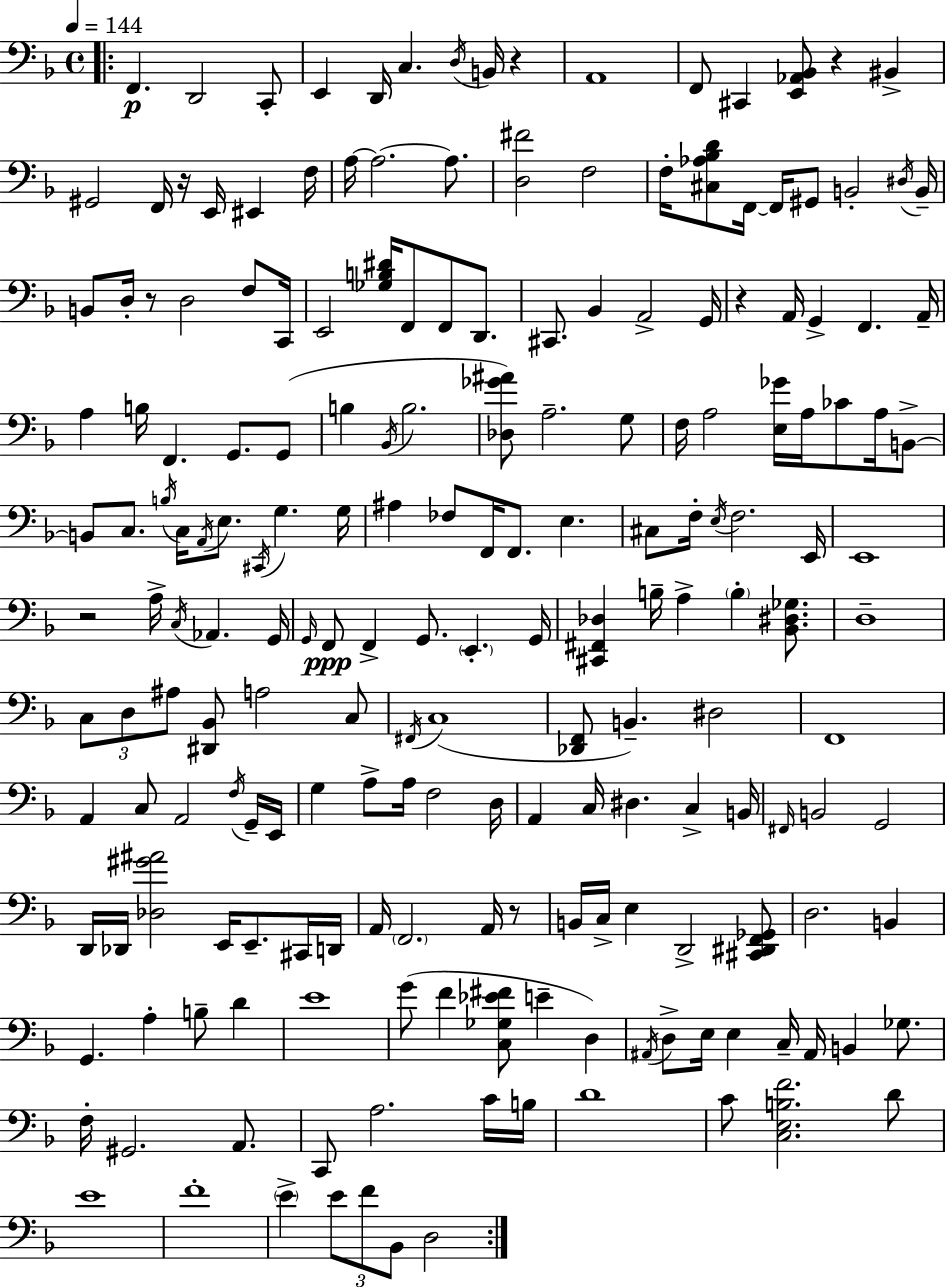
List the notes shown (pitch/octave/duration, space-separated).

F2/q. D2/h C2/e E2/q D2/s C3/q. {D3/s} B2/s R/q A2/w F2/e C#2/q [E2,Ab2,Bb2]/e R/q B#2/q G#2/h F2/s R/s E2/s E#2/q F3/s A3/s A3/h. A3/e. [D3,F#4]/h F3/h F3/s [C#3,Ab3,Bb3,D4]/e F2/s F2/s G#2/e B2/h {D#3/s} B2/s B2/e D3/s R/e D3/h F3/e C2/s E2/h [Gb3,B3,D#4]/s F2/e F2/e D2/e. C#2/e. Bb2/q A2/h G2/s R/q A2/s G2/q F2/q. A2/s A3/q B3/s F2/q. G2/e. G2/e B3/q {Bb2/s} B3/h. [Db3,Gb4,A#4]/e A3/h. G3/e F3/s A3/h [E3,Gb4]/s A3/s Cb4/e A3/s B2/e B2/e C3/e. {B3/s} C3/s {A2/s} E3/e. {C#2/s} G3/q. G3/s A#3/q Fb3/e F2/s F2/e. E3/q. C#3/e F3/s {E3/s} F3/h. E2/s E2/w R/h A3/s {C3/s} Ab2/q. G2/s {G2/s} F2/e F2/q G2/e. E2/q. G2/s [C#2,F#2,Db3]/q B3/s A3/q B3/q [Bb2,D#3,Gb3]/e. D3/w 3(C3/e D3/e A#3/e) [D#2,Bb2]/e A3/h C3/e {F#2/s} C3/w [Db2,F2]/e B2/q. D#3/h F2/w A2/q C3/e A2/h {F3/s} G2/s E2/s G3/q A3/e A3/s F3/h D3/s A2/q C3/s D#3/q. C3/q B2/s {F#2/s} B2/h G2/h D2/s Db2/s [Db3,G#4,A#4]/h E2/s E2/e. C#2/s D2/s A2/s F2/h. A2/s R/e B2/s C3/s E3/q D2/h [C#2,D#2,F2,Gb2]/e D3/h. B2/q G2/q. A3/q B3/e D4/q E4/w G4/e F4/q [C3,Gb3,Eb4,F#4]/e E4/q D3/q {A#2/s} D3/e E3/s E3/q C3/s A#2/s B2/q Gb3/e. F3/s G#2/h. A2/e. C2/e A3/h. C4/s B3/s D4/w C4/e [C3,E3,B3,F4]/h. D4/e E4/w F4/w E4/q 3(E4/e F4/e Bb2/e) D3/h